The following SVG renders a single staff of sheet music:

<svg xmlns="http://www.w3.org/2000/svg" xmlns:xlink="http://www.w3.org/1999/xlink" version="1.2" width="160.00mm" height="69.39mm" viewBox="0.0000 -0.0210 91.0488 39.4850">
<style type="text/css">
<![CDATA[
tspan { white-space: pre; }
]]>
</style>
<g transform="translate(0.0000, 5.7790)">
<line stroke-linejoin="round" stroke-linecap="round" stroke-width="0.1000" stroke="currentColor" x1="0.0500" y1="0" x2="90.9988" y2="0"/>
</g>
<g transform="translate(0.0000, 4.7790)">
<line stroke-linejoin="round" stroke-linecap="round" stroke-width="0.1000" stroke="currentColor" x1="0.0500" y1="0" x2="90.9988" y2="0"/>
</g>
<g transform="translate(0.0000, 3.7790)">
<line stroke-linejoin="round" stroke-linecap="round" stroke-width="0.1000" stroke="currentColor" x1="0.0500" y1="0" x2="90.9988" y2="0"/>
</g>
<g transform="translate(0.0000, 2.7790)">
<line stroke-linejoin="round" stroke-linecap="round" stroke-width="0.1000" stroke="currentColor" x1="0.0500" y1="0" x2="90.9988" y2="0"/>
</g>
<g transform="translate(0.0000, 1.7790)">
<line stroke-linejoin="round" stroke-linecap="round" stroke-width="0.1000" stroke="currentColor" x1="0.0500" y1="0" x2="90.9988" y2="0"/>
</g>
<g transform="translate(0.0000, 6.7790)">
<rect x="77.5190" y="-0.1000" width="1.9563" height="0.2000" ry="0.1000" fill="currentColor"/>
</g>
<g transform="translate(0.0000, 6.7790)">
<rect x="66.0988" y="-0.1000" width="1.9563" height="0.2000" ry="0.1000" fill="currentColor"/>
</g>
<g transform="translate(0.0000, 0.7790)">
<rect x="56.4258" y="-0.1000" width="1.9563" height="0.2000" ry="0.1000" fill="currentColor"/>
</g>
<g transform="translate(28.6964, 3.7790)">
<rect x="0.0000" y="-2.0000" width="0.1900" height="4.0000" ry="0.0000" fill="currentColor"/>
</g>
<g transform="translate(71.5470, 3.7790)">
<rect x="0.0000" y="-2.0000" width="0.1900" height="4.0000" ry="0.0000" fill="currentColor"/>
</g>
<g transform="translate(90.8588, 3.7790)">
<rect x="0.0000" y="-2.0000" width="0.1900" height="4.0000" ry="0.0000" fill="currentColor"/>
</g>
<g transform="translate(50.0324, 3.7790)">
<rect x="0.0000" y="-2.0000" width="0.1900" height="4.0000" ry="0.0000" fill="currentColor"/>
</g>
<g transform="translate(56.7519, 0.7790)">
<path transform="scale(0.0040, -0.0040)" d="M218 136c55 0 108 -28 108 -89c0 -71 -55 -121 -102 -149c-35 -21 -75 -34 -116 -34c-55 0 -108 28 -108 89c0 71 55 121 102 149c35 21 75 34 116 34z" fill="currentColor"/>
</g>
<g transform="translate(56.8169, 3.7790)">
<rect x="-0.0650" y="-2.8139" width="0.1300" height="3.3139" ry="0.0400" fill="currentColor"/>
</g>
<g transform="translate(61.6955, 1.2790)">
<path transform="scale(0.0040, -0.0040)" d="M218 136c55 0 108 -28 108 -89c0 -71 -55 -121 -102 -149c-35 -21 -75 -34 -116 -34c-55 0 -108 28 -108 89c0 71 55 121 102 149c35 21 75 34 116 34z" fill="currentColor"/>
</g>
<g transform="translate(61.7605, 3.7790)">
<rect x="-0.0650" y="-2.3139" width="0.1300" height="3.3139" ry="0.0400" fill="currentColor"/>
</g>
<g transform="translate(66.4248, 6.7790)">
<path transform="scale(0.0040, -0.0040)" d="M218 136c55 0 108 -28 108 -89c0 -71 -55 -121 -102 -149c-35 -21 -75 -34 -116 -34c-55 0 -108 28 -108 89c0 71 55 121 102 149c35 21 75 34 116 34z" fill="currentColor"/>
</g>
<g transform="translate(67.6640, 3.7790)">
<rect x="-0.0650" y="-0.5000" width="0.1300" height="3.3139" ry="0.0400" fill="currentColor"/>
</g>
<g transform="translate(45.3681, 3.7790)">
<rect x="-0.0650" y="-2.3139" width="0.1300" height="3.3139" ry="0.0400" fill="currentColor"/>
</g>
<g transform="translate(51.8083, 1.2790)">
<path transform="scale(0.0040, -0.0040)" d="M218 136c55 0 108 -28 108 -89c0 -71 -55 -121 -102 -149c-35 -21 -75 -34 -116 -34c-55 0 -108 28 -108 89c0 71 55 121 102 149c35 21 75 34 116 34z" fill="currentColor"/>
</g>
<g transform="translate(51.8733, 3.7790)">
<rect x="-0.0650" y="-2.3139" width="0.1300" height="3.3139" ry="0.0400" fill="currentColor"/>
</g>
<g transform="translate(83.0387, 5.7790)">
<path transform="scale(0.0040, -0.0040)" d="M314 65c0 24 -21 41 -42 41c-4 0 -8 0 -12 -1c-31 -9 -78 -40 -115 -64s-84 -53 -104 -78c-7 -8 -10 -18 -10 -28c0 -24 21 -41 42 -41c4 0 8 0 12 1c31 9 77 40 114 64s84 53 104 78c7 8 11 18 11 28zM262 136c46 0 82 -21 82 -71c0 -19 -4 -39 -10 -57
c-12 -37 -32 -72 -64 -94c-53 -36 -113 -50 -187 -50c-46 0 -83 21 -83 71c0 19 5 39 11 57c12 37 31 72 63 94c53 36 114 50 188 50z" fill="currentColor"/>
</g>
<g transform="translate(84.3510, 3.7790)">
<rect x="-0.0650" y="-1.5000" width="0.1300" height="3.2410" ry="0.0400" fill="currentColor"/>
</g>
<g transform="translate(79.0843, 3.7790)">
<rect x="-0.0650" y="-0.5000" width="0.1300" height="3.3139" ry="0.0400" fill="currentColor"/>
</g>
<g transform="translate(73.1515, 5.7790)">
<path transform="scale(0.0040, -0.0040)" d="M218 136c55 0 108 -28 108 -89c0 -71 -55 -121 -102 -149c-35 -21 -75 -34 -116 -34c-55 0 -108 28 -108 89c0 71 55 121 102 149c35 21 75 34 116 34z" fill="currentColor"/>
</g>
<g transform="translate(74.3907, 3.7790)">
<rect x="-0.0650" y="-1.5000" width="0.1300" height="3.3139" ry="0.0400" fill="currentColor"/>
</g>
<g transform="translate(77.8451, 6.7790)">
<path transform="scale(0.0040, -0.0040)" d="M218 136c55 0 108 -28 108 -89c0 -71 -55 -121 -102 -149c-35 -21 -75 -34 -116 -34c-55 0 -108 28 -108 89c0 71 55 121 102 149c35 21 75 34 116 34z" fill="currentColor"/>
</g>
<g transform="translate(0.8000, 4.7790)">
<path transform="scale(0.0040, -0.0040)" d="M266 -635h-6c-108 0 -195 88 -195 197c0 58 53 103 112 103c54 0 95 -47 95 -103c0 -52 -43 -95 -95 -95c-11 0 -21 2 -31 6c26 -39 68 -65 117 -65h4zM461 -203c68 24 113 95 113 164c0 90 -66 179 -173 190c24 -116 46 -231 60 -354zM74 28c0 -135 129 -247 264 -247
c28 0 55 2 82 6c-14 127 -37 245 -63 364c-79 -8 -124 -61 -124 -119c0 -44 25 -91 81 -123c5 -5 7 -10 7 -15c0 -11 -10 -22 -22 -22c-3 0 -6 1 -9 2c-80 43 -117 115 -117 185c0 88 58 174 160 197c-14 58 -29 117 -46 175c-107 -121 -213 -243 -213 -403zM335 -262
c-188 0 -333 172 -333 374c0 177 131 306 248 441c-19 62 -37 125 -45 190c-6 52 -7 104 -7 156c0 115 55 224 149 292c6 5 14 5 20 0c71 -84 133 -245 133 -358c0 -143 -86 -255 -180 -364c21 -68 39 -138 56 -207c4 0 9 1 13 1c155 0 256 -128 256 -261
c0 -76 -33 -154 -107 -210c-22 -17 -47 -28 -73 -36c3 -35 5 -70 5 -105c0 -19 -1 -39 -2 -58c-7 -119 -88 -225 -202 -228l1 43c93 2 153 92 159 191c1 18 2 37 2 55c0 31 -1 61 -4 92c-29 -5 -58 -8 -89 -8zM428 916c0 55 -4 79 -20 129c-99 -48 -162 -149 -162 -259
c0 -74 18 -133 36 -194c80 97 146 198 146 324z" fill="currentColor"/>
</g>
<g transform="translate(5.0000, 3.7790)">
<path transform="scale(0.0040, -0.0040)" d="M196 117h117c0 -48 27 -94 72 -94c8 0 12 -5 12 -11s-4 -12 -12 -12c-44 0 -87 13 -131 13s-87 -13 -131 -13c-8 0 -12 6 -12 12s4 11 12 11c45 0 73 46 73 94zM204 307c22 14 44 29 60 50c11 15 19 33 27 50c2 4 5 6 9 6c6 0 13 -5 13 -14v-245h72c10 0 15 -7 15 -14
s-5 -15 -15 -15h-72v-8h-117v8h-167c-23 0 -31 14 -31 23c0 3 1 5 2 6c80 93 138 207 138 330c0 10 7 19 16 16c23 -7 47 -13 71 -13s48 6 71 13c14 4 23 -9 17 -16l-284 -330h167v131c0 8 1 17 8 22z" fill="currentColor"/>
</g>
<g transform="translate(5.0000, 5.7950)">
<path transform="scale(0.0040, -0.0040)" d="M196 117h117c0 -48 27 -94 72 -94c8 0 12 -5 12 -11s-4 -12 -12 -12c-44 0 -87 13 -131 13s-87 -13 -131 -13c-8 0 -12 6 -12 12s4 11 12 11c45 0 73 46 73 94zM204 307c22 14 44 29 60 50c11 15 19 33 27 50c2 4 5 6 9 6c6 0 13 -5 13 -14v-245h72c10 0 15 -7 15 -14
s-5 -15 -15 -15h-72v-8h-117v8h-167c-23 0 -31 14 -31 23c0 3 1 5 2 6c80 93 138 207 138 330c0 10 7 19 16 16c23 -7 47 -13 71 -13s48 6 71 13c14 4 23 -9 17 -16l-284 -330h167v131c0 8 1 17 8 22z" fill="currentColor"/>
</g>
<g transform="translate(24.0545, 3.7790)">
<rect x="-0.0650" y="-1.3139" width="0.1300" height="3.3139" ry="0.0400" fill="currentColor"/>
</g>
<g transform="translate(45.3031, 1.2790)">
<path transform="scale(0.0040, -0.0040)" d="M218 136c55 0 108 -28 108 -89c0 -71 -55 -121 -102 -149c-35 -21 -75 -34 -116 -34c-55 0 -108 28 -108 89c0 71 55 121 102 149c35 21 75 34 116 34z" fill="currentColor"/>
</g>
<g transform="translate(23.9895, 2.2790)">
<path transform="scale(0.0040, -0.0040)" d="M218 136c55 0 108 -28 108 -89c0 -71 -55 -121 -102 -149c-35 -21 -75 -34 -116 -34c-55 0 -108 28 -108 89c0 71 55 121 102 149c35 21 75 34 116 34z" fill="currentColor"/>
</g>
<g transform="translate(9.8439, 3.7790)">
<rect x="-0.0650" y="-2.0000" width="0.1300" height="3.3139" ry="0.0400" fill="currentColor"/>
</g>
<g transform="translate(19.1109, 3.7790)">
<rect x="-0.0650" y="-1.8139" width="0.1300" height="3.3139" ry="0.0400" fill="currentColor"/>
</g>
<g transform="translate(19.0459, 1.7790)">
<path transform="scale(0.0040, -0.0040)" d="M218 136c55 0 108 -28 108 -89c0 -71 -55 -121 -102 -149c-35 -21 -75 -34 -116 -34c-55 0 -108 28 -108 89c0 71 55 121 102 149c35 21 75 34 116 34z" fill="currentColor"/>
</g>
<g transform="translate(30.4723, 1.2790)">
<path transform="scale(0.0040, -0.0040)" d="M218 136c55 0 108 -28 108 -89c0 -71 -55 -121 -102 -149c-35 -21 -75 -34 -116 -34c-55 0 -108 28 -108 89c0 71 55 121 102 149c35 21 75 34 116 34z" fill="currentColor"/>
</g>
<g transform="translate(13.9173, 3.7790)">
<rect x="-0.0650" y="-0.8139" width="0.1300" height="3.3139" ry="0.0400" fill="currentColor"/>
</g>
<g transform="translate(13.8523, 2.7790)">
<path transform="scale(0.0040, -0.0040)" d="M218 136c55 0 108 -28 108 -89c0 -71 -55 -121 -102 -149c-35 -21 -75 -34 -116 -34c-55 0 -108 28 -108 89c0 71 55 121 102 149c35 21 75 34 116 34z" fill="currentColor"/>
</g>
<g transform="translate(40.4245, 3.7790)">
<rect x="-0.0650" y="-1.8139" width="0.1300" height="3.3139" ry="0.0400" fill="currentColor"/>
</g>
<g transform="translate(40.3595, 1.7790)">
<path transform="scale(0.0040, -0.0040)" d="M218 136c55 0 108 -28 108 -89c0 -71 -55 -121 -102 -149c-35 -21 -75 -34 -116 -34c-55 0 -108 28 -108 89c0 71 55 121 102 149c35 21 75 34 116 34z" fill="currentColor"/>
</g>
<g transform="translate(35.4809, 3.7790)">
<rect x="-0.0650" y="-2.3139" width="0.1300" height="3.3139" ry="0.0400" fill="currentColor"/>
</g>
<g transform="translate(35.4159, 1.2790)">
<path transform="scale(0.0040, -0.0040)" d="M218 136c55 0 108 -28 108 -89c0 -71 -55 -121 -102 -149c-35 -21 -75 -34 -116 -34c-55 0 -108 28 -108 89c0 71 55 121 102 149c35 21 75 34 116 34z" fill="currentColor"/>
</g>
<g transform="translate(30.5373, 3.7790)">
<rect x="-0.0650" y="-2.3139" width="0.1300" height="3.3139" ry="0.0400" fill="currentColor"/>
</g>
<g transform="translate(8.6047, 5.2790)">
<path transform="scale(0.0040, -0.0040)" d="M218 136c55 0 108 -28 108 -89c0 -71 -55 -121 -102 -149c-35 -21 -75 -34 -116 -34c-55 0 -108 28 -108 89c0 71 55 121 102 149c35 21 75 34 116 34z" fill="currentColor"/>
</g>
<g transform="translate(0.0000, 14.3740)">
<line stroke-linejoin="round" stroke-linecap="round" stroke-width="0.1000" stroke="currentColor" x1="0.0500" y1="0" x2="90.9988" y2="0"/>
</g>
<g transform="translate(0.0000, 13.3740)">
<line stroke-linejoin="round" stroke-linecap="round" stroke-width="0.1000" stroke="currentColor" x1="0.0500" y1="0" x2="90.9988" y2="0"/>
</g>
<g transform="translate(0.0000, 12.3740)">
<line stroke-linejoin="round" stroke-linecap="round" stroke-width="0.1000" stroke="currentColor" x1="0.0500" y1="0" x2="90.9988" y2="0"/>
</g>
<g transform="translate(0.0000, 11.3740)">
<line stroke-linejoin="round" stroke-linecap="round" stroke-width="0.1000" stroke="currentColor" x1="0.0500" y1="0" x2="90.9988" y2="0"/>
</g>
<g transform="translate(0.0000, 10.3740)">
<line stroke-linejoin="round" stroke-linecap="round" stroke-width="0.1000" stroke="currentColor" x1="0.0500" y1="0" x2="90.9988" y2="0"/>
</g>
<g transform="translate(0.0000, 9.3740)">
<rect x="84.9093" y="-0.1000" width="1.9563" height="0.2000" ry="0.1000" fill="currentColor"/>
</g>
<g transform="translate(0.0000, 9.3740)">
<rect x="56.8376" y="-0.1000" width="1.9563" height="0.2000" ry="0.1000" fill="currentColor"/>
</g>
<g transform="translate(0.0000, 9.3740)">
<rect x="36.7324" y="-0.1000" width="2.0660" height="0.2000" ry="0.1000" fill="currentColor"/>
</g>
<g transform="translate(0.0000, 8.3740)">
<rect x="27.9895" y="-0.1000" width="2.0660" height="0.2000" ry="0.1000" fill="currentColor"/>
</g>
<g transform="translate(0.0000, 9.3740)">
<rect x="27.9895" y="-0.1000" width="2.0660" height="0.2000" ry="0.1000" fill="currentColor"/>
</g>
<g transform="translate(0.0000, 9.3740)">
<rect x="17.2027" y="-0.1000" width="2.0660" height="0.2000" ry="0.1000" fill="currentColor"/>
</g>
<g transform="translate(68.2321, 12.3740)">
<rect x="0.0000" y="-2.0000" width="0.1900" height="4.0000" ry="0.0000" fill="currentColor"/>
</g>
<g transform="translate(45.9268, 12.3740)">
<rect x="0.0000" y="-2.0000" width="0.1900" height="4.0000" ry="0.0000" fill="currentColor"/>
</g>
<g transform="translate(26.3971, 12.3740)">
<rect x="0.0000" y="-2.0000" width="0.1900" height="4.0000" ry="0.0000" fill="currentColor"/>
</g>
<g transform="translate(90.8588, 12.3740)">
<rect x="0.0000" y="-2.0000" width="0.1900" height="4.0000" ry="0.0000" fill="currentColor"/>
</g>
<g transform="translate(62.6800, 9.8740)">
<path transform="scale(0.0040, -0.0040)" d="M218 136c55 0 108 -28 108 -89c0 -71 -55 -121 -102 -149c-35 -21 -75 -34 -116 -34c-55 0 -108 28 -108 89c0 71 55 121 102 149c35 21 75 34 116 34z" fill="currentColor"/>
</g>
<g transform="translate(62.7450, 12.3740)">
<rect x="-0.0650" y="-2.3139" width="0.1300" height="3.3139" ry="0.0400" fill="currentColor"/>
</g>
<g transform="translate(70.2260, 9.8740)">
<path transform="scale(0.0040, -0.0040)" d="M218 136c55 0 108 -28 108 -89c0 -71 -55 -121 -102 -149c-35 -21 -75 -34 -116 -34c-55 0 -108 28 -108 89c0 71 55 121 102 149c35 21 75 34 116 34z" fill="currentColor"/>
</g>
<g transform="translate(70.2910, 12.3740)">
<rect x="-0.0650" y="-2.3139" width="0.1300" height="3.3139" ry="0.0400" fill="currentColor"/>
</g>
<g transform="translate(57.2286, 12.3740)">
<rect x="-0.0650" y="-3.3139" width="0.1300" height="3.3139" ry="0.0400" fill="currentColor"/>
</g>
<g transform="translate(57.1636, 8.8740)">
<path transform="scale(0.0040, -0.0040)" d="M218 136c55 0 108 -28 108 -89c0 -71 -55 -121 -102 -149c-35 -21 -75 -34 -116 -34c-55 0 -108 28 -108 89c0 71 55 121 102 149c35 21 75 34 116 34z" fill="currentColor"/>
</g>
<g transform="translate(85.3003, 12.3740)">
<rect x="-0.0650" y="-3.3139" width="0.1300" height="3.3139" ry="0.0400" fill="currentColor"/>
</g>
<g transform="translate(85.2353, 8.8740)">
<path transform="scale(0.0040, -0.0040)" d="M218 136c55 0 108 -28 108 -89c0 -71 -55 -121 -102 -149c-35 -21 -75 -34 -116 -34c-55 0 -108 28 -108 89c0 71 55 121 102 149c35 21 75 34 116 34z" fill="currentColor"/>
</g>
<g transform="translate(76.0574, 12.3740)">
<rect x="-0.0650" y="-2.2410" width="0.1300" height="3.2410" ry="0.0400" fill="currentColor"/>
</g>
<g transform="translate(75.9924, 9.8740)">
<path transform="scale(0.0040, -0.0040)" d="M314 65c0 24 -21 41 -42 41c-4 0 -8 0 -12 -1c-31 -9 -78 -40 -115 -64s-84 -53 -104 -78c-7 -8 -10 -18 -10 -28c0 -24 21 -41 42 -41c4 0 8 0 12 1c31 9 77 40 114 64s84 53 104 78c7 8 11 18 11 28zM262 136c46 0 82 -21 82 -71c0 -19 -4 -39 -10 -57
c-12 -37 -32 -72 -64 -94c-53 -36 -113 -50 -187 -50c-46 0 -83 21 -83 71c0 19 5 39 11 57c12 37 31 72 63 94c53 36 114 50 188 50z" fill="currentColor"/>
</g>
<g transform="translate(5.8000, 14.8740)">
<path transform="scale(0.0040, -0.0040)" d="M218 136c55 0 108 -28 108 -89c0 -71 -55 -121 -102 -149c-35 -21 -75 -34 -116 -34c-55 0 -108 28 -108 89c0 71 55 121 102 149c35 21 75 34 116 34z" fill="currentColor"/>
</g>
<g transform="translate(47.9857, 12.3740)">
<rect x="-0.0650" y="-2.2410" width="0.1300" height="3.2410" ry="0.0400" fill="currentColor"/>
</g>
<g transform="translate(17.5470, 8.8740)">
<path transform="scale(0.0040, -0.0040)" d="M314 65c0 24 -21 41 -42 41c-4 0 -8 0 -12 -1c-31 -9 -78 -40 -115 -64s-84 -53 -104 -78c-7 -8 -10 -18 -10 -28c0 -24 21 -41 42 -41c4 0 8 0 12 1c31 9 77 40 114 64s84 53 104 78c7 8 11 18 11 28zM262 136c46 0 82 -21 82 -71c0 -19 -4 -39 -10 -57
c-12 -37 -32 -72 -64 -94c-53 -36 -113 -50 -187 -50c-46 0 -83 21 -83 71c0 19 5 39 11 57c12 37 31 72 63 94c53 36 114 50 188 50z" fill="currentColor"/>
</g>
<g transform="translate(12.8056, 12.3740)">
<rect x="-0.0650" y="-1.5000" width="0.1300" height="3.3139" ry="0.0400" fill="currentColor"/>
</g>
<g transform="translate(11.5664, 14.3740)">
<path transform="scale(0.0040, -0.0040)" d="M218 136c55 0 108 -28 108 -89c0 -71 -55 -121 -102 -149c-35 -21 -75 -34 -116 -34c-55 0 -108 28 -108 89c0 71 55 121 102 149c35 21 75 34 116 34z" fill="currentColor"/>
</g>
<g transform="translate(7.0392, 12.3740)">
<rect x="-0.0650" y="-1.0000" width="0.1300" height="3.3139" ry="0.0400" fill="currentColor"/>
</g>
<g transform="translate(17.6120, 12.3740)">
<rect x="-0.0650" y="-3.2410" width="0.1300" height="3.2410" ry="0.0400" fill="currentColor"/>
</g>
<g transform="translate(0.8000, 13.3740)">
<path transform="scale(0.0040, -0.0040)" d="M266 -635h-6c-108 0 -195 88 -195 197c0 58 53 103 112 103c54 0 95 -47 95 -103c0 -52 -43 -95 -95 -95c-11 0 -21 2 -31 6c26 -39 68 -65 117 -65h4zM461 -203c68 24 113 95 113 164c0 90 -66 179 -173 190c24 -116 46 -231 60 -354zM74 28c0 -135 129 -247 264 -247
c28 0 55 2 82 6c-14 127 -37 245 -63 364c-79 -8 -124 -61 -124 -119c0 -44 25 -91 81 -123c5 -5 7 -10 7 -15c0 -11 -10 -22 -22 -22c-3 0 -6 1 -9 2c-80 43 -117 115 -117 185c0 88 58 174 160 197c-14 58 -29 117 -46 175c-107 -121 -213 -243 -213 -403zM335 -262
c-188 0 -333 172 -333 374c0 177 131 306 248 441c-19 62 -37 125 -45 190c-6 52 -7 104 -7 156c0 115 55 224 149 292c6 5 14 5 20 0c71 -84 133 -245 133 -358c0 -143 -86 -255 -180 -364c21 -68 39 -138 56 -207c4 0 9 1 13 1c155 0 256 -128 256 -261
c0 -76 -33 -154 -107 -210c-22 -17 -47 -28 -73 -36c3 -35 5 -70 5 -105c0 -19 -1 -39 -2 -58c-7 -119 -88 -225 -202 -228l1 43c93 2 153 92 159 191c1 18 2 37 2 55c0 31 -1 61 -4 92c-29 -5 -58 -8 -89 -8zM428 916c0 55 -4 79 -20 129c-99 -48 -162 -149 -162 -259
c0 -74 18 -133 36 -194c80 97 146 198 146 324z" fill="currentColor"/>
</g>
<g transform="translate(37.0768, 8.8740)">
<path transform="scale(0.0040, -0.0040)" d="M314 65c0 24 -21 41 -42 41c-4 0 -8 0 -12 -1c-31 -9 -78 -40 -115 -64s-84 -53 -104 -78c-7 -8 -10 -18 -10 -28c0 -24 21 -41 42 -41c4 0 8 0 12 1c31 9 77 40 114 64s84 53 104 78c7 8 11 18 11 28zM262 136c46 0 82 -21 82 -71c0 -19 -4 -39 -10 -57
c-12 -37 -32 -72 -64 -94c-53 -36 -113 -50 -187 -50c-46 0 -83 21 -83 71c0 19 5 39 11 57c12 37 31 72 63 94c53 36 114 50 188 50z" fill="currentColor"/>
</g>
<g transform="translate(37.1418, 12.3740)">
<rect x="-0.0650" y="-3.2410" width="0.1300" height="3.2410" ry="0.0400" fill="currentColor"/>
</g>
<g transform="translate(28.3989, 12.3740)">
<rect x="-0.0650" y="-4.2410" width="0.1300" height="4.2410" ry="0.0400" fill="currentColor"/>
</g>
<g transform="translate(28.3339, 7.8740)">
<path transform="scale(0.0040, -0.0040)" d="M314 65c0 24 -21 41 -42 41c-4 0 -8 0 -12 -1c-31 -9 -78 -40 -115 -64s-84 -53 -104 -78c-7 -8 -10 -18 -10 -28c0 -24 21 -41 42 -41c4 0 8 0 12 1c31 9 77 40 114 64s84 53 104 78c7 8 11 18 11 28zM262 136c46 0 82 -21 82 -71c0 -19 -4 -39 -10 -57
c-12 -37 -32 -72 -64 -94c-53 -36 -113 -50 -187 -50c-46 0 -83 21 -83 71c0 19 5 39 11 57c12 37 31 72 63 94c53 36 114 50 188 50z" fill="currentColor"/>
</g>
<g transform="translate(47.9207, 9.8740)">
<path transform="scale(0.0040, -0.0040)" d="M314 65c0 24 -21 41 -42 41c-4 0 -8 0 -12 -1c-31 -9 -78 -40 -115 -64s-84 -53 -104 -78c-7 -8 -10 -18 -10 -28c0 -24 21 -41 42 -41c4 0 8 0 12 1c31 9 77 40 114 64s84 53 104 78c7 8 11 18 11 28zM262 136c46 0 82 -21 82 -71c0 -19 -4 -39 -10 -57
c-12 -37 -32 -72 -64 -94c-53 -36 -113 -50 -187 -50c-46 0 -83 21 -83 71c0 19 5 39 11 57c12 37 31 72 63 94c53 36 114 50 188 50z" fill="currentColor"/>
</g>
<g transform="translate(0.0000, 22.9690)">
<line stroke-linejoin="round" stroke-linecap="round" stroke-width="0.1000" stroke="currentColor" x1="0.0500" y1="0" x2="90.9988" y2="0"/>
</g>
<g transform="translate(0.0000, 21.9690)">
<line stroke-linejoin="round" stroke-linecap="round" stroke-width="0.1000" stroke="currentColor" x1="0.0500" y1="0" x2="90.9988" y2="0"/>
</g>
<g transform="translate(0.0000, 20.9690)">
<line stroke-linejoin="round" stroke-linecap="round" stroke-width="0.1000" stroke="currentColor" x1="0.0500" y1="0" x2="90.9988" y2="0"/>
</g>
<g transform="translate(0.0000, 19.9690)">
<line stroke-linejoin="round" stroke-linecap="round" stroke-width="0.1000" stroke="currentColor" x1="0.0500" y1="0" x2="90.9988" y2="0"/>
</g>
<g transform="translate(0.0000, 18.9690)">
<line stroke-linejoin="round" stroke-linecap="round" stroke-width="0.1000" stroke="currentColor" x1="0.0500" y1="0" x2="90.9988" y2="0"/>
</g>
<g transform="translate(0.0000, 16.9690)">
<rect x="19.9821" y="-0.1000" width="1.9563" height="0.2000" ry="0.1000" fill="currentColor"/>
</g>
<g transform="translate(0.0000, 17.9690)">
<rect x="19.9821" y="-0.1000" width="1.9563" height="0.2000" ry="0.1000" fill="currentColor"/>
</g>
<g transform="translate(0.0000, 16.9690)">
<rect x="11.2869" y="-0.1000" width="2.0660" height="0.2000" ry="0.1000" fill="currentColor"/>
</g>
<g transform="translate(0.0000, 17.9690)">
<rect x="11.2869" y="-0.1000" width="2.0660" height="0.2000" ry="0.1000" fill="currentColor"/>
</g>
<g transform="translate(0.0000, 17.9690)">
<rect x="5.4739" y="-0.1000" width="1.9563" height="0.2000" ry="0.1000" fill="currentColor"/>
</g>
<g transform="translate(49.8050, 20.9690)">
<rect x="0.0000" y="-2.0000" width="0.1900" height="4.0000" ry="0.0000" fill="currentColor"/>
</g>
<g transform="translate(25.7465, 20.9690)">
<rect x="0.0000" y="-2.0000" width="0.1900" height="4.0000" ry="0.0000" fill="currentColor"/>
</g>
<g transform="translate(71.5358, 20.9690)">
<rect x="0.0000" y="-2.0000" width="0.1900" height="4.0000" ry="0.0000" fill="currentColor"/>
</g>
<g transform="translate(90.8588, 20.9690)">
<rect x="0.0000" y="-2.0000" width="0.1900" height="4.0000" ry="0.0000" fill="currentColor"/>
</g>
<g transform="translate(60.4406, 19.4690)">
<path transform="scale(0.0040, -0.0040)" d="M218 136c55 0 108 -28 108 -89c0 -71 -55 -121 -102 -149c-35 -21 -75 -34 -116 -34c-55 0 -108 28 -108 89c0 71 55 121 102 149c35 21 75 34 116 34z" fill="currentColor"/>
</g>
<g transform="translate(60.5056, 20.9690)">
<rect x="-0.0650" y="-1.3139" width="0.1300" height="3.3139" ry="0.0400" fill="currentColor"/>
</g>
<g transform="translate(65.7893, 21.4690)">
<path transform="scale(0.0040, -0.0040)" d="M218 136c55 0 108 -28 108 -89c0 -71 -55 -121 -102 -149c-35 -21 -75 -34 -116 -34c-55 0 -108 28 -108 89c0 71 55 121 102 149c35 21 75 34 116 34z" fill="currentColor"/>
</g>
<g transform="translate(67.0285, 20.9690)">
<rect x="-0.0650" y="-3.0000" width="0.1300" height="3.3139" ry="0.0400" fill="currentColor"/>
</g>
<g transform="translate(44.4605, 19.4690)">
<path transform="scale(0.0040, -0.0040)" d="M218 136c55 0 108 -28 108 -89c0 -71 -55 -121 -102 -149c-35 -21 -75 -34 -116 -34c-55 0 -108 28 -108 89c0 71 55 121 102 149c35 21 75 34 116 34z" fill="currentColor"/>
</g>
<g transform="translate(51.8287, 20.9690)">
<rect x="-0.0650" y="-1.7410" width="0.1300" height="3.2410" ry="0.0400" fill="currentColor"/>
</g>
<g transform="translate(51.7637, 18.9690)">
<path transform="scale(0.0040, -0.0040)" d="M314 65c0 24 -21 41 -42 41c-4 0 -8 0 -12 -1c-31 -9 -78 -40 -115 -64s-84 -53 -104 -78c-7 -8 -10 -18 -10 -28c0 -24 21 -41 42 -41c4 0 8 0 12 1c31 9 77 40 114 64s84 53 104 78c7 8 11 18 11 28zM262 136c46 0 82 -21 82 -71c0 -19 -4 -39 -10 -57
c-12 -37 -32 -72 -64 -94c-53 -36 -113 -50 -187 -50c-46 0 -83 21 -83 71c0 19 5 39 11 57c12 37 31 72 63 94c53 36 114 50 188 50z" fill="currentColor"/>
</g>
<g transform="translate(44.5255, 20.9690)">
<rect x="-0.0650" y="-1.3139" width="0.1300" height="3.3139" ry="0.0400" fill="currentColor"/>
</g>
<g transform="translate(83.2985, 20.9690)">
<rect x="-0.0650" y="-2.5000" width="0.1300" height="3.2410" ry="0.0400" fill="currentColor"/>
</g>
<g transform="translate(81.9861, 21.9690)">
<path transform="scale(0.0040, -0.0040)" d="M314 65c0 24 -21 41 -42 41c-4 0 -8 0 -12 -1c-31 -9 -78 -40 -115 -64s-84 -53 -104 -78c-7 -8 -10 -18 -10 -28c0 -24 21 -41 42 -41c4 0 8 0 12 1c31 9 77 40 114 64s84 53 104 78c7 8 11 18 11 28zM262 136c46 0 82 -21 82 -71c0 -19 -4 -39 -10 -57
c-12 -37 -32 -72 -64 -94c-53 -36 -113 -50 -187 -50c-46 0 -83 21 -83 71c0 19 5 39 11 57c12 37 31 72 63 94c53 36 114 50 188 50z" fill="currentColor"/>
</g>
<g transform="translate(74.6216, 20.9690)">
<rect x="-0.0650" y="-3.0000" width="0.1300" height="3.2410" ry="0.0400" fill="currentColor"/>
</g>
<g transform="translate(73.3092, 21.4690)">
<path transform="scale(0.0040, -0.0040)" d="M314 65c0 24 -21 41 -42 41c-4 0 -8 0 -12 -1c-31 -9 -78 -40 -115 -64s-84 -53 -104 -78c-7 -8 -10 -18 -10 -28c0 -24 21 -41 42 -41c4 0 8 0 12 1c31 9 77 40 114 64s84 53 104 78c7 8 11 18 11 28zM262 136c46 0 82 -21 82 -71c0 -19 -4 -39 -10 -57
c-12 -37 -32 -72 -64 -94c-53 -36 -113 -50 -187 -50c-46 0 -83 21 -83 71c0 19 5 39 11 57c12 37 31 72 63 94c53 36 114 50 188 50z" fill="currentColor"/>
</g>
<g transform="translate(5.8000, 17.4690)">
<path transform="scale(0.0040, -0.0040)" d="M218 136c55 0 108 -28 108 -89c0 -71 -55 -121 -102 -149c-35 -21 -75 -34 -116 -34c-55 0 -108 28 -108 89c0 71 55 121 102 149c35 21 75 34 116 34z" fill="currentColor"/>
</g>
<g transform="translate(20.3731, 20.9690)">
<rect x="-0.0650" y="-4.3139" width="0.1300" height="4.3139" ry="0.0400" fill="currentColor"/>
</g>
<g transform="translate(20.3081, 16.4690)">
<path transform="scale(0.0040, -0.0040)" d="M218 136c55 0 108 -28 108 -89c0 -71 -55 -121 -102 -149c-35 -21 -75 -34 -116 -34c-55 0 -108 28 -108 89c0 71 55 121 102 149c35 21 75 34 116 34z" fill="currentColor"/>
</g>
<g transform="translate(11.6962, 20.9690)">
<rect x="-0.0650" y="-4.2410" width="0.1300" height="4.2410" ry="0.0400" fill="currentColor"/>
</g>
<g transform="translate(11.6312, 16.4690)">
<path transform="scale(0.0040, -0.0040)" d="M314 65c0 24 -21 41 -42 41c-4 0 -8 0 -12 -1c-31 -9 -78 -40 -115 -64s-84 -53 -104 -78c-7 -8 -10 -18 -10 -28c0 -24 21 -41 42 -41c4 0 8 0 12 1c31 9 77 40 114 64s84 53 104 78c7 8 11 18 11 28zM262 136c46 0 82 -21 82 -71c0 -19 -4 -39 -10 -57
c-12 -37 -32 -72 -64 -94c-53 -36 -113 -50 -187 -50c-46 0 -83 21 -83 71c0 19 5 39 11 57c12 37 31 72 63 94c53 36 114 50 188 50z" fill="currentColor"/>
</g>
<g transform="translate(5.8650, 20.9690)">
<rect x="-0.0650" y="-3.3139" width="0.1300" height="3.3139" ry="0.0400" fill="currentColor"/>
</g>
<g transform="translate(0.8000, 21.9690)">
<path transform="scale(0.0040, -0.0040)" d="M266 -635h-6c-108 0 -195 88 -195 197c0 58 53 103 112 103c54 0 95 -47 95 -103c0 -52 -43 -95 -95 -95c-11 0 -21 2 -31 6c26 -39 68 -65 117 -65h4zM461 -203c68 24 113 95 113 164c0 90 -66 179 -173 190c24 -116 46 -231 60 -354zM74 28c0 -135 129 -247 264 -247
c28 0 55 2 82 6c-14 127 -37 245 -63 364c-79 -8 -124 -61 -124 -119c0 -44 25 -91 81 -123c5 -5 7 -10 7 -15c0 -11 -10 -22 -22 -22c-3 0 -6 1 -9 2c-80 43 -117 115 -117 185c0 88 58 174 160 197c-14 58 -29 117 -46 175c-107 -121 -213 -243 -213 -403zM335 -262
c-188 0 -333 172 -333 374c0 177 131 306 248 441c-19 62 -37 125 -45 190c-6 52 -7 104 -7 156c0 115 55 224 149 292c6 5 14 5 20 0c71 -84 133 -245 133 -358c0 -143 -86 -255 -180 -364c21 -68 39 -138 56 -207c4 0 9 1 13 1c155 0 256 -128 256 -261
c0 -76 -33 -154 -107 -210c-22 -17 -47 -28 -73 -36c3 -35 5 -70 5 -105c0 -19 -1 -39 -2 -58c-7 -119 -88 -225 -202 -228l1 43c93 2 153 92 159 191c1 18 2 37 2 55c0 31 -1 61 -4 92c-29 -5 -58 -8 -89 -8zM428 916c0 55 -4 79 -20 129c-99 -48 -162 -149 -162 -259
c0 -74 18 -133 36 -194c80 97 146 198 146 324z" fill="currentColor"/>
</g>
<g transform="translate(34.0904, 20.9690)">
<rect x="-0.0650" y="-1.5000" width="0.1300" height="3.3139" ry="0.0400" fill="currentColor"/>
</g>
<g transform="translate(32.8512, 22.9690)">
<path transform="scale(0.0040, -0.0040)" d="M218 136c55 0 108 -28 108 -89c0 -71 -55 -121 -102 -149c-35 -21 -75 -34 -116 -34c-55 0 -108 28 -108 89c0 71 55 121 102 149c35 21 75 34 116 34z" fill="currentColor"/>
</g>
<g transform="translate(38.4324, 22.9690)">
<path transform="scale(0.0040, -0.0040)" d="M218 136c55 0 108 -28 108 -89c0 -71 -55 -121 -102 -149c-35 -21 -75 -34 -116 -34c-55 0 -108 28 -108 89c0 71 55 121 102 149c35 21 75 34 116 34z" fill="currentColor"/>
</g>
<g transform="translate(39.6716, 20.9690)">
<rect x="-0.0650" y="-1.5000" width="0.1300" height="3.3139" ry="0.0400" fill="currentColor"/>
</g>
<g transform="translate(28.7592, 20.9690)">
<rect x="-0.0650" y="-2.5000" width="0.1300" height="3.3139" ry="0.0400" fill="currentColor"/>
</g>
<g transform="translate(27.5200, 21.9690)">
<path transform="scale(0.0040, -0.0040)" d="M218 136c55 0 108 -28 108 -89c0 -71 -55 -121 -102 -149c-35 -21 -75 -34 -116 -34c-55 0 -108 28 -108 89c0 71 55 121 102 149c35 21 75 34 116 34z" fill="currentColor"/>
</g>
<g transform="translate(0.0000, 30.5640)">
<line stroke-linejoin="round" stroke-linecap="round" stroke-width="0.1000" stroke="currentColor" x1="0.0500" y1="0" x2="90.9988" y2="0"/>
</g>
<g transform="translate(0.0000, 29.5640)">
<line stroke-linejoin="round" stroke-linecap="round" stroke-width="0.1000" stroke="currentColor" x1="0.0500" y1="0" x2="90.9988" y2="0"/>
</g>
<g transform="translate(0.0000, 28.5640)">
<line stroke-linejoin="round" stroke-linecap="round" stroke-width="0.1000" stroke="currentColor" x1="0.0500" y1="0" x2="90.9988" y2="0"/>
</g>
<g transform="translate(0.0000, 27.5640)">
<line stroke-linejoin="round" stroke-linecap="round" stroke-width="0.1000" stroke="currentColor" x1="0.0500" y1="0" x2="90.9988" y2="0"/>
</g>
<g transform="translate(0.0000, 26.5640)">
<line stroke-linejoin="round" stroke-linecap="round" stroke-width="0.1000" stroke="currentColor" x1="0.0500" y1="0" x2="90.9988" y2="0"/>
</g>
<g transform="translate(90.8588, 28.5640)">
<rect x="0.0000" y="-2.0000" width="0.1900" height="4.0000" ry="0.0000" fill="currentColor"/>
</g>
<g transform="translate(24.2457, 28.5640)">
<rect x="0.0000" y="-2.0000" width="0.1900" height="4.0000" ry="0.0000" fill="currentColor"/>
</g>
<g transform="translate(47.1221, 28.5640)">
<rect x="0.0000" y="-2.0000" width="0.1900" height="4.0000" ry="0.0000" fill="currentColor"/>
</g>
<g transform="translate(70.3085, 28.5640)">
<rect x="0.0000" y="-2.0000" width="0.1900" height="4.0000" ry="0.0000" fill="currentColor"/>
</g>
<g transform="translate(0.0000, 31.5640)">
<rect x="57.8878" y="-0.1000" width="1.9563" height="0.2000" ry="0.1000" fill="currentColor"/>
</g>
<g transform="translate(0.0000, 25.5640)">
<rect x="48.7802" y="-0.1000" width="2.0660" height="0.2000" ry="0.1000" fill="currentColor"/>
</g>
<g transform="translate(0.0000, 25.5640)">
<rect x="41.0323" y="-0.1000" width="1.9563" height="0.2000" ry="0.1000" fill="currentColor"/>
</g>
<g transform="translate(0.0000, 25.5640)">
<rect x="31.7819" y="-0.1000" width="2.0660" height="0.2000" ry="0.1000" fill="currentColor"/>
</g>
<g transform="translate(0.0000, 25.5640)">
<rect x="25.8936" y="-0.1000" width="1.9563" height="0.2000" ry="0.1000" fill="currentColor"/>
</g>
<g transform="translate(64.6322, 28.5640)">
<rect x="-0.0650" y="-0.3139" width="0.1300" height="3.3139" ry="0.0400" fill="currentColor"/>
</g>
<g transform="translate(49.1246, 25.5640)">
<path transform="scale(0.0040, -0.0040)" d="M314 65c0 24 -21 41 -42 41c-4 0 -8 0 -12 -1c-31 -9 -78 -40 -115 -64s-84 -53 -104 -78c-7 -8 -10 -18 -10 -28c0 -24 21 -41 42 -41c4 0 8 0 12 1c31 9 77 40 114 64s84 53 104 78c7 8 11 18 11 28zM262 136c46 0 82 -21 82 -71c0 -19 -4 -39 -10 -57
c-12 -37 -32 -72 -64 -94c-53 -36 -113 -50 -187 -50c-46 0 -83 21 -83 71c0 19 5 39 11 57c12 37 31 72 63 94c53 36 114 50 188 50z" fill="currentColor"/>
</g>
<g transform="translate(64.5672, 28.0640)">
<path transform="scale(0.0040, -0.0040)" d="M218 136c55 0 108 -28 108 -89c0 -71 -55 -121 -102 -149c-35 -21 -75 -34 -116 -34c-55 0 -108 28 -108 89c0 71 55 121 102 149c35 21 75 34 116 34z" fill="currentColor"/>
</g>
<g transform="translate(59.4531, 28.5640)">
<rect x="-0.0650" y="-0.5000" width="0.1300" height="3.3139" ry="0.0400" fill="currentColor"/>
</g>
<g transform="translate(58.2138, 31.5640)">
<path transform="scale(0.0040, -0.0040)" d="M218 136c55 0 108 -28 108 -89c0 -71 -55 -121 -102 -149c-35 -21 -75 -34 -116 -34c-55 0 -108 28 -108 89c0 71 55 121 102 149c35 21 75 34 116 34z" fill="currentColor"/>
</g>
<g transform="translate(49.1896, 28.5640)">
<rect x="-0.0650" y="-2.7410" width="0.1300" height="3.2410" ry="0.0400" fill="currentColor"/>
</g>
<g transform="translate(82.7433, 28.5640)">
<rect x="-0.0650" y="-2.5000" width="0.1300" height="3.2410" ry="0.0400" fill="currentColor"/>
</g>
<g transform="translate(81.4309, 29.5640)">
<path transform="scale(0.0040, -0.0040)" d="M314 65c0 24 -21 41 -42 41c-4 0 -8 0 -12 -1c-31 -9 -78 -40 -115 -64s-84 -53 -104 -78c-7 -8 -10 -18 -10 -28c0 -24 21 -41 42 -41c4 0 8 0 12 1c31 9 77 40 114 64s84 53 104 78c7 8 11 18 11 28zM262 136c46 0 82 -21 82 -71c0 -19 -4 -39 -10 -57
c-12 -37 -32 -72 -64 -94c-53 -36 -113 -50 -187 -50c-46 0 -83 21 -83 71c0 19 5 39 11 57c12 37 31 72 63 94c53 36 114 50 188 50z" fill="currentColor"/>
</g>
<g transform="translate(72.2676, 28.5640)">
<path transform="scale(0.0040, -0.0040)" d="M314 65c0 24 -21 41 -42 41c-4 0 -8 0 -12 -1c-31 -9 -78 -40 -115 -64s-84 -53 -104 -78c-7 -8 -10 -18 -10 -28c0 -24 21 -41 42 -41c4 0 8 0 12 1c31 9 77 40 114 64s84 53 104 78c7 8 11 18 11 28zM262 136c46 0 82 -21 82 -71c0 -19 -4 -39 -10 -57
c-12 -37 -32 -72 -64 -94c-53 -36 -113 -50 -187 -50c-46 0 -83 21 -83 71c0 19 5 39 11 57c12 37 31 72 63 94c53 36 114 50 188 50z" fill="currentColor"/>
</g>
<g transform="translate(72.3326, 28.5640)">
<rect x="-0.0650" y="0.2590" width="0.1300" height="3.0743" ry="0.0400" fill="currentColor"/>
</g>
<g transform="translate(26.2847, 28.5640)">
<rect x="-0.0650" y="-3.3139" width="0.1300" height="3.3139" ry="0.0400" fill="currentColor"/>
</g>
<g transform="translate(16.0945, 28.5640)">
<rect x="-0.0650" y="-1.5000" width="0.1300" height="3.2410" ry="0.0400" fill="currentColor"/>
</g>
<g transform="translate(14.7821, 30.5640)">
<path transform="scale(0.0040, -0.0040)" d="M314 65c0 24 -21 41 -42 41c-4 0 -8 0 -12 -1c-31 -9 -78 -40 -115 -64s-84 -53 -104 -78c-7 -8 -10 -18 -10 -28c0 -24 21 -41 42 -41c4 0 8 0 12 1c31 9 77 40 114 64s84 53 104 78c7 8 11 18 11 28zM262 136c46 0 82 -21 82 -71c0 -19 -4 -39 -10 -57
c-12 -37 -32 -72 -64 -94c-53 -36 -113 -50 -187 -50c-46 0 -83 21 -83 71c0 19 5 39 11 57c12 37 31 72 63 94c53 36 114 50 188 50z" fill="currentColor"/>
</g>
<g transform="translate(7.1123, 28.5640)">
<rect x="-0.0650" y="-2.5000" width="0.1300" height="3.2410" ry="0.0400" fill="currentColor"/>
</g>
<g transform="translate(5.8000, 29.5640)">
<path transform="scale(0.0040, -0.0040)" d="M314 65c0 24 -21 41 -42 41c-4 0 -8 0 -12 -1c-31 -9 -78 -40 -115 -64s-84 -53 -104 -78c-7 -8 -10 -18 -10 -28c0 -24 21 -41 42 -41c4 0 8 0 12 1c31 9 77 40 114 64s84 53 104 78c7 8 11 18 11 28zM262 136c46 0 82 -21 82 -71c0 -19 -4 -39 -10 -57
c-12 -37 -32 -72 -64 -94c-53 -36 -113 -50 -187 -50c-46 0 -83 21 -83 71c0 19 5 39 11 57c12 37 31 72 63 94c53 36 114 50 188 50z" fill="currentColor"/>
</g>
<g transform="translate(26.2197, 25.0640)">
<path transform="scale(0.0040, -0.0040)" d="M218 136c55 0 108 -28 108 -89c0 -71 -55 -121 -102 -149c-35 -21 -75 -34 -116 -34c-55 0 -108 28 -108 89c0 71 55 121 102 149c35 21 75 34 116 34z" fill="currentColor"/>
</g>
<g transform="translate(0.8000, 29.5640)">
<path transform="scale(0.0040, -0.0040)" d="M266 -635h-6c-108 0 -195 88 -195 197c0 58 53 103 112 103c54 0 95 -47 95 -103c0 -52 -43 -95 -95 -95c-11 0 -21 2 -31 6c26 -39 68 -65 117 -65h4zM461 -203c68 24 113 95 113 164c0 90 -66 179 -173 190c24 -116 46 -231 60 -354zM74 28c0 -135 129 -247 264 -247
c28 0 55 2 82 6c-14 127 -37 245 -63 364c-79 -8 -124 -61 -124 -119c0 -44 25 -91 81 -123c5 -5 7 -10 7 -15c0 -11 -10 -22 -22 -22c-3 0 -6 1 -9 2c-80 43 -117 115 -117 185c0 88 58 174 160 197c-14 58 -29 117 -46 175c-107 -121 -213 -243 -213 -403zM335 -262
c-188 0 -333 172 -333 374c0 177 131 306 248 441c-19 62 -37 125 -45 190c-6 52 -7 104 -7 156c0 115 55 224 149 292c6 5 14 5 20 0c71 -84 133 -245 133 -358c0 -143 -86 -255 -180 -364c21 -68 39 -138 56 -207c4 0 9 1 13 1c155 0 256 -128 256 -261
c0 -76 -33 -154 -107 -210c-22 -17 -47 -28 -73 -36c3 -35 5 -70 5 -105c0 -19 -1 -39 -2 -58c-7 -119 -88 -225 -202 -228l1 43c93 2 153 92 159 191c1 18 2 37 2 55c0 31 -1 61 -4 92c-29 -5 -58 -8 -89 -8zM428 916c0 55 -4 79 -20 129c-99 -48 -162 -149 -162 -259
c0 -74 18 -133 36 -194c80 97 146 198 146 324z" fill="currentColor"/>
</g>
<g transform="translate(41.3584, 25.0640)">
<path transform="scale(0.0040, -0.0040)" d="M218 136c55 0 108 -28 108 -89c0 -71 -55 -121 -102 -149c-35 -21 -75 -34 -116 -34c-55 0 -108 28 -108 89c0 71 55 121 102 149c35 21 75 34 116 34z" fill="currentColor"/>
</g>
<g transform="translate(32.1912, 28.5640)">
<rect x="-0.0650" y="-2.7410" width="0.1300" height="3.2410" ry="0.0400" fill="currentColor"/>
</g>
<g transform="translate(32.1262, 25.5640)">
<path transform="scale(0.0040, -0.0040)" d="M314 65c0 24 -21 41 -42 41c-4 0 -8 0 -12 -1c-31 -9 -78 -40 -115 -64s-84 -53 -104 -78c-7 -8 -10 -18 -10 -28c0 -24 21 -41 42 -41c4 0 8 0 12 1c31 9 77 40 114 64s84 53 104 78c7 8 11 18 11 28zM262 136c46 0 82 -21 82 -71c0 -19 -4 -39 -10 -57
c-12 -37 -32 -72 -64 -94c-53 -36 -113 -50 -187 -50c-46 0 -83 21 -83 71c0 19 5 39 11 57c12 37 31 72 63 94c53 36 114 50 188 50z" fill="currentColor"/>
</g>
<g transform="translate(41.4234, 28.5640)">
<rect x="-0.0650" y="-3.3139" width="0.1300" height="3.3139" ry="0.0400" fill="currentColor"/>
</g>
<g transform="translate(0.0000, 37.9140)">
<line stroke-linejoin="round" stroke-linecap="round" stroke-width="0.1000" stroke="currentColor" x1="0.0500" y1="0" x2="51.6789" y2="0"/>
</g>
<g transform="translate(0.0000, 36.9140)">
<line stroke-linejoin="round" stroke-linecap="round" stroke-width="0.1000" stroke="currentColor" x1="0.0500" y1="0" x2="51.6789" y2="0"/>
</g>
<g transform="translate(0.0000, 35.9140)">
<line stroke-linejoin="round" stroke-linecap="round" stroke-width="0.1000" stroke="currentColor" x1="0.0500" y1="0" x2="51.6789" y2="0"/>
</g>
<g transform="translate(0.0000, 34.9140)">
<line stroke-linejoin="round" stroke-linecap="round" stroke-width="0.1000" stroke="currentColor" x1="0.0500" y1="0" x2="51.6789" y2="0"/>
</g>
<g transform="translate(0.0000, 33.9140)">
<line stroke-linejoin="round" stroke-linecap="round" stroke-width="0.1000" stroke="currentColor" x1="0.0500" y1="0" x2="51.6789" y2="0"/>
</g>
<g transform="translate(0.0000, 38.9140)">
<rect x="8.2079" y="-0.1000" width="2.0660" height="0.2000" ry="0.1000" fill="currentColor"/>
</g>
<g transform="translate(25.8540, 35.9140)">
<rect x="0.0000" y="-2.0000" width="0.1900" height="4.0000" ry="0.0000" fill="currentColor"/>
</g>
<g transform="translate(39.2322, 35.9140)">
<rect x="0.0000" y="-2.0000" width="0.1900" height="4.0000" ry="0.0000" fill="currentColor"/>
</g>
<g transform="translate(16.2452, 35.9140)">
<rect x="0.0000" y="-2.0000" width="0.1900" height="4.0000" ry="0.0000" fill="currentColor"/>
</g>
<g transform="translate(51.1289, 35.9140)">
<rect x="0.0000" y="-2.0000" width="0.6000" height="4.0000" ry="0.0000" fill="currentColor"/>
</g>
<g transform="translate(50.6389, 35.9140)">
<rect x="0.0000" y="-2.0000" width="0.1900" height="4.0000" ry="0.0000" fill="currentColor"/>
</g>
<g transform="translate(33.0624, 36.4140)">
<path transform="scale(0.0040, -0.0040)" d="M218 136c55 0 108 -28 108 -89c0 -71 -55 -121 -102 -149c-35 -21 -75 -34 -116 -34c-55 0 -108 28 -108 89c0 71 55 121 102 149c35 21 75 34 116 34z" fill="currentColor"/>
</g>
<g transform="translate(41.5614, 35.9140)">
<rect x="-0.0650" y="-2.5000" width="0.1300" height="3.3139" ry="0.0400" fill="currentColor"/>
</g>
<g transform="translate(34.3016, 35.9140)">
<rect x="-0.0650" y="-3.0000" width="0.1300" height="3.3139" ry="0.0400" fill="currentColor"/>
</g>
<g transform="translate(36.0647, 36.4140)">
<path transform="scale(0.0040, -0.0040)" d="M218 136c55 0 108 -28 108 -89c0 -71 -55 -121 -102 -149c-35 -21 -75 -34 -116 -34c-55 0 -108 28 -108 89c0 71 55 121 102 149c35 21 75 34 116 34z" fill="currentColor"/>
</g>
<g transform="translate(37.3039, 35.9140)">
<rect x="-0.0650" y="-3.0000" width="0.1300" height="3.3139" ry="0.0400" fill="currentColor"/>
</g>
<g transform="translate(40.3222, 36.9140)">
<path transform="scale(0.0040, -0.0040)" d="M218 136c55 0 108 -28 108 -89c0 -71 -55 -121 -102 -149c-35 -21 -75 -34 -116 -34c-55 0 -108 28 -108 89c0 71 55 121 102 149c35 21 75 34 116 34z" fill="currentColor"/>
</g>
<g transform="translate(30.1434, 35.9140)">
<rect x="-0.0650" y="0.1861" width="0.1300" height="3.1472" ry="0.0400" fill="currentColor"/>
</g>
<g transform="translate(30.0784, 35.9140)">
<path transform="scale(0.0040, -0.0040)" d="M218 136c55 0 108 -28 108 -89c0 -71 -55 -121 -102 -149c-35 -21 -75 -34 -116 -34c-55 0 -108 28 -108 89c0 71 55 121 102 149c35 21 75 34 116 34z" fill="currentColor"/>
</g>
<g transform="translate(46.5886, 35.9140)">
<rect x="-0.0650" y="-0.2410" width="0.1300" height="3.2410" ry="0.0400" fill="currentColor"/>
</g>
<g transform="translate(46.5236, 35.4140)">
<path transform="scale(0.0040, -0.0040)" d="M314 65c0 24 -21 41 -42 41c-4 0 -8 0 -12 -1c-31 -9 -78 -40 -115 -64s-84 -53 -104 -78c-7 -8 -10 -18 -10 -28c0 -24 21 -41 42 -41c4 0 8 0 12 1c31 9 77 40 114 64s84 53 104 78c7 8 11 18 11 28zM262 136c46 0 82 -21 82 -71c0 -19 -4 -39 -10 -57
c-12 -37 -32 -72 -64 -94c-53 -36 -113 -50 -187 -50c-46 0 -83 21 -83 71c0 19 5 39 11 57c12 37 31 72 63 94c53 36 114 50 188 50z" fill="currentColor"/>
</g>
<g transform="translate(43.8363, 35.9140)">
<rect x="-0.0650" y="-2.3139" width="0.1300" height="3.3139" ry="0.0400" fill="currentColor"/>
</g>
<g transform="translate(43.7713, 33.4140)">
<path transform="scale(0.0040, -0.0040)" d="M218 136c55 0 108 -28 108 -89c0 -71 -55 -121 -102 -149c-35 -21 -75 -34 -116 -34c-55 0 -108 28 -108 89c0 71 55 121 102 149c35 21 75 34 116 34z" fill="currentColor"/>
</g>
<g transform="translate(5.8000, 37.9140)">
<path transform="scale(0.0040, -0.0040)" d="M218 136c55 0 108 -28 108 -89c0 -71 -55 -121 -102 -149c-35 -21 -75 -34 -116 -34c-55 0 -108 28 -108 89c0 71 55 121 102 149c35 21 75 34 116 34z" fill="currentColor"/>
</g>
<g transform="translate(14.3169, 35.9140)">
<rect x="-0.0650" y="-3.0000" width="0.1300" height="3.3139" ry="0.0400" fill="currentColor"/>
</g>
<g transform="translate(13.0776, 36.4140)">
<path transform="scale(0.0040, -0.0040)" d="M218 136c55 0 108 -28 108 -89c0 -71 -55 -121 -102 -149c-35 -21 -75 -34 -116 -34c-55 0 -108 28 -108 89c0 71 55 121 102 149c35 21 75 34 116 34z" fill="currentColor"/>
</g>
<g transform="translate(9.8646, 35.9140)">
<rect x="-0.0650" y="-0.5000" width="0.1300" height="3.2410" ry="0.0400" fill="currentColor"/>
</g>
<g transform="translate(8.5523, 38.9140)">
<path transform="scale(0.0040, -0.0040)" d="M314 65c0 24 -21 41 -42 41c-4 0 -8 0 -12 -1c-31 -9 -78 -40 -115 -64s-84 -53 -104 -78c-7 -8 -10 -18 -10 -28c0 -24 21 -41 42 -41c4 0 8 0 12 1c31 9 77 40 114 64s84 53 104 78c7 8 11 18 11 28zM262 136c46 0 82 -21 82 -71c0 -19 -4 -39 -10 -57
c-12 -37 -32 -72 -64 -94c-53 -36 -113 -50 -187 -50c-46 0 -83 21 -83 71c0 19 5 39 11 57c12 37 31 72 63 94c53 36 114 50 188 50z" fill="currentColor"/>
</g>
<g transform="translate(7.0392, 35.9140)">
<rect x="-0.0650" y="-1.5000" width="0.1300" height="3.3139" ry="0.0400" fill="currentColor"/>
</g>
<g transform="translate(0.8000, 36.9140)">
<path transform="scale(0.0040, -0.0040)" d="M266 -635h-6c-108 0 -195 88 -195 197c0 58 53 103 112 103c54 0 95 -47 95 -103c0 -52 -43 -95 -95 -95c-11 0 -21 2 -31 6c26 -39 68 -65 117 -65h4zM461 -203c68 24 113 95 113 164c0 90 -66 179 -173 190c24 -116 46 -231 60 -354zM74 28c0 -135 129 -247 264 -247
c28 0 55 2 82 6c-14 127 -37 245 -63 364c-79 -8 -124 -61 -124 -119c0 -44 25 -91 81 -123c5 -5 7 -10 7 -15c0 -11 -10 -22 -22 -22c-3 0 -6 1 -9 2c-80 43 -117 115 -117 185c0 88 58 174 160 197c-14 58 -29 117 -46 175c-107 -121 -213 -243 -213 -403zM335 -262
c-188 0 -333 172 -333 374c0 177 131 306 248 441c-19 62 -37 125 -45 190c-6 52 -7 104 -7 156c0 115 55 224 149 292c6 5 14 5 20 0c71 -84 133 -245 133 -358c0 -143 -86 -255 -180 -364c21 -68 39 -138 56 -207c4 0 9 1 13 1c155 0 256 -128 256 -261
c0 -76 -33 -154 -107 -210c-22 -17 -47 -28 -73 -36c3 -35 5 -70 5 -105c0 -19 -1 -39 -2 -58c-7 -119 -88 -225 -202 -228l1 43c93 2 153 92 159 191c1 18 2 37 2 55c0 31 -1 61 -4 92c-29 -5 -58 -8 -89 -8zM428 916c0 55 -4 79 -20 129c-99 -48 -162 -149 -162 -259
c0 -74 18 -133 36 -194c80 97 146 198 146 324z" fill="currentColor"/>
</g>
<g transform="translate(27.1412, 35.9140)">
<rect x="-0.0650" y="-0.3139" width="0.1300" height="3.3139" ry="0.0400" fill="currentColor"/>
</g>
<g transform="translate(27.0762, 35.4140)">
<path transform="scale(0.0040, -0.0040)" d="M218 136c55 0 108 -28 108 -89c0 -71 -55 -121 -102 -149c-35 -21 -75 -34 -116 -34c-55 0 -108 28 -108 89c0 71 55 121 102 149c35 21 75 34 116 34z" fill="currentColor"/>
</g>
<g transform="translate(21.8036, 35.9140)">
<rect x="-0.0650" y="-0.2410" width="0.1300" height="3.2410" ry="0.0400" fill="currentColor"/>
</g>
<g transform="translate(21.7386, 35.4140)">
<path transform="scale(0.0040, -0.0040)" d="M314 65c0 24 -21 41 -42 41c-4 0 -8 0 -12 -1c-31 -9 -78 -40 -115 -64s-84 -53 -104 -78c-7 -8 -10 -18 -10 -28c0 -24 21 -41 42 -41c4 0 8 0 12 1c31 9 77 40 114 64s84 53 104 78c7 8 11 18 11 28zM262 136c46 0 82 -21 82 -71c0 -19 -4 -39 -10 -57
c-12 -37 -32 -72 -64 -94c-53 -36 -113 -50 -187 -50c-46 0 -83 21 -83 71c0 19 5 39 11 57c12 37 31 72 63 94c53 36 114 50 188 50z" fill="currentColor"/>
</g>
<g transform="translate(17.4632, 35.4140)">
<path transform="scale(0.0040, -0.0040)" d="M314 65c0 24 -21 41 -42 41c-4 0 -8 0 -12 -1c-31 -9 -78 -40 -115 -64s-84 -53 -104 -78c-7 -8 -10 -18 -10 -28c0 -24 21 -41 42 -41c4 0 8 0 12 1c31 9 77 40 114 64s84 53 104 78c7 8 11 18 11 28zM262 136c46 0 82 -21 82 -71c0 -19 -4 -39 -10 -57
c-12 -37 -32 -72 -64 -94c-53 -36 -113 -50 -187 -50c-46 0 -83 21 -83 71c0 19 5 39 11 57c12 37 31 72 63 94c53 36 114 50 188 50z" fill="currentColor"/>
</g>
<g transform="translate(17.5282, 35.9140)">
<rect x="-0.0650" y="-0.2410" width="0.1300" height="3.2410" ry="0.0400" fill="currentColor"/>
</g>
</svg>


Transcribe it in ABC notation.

X:1
T:
M:4/4
L:1/8
K:C
F2 d2 f2 e2 | g2 g2 f2 g2 | g2 a2 g2 C2 | E2 C2 E4 |
D2 E2 b4 | d'4 b4 | g4 b2 g2 | g2 g4 b2 |
b2 d'4 d'2 | G2 E2 E2 e2 | f4 e2 A2 | A4 G4 |
G4 E4 | b2 a4 b2 | a4 C2 c2 | B4 G4 |
E2 C4 A2 | c4 c4 | c2 B2 A2 A2 | G2 g2 c4 |]